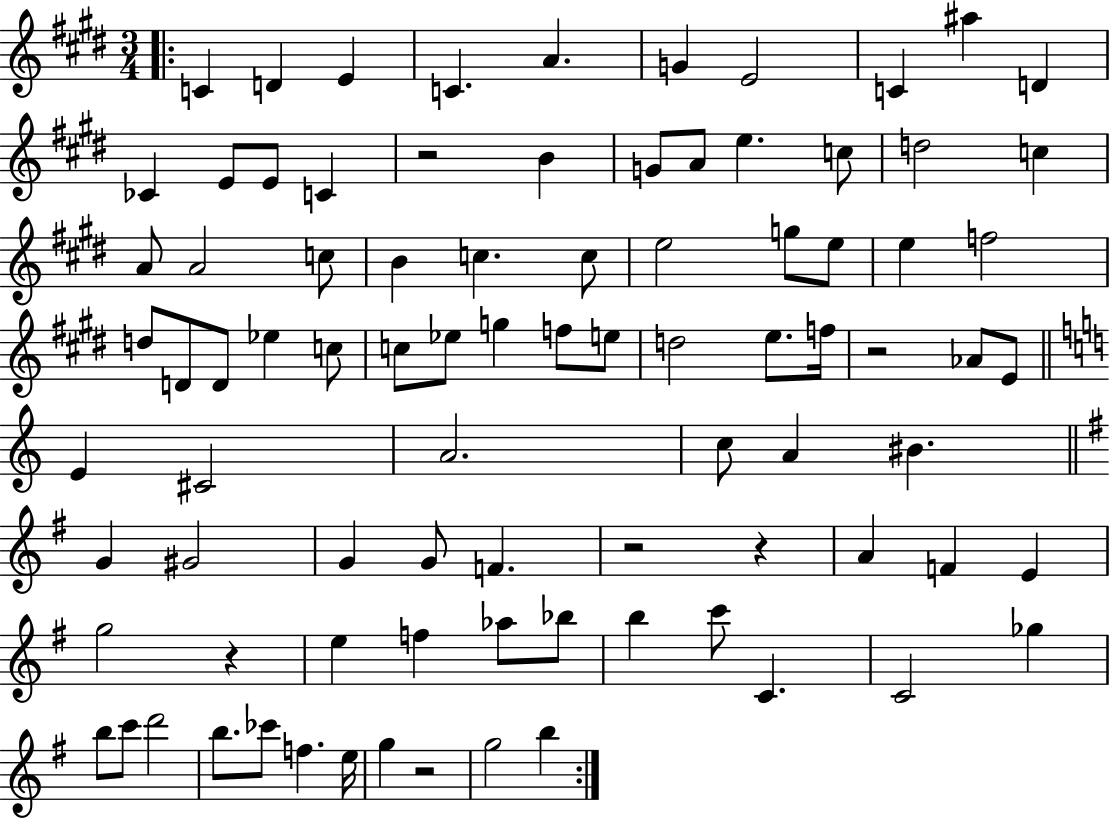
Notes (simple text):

C4/q D4/q E4/q C4/q. A4/q. G4/q E4/h C4/q A#5/q D4/q Cb4/q E4/e E4/e C4/q R/h B4/q G4/e A4/e E5/q. C5/e D5/h C5/q A4/e A4/h C5/e B4/q C5/q. C5/e E5/h G5/e E5/e E5/q F5/h D5/e D4/e D4/e Eb5/q C5/e C5/e Eb5/e G5/q F5/e E5/e D5/h E5/e. F5/s R/h Ab4/e E4/e E4/q C#4/h A4/h. C5/e A4/q B#4/q. G4/q G#4/h G4/q G4/e F4/q. R/h R/q A4/q F4/q E4/q G5/h R/q E5/q F5/q Ab5/e Bb5/e B5/q C6/e C4/q. C4/h Gb5/q B5/e C6/e D6/h B5/e. Cb6/e F5/q. E5/s G5/q R/h G5/h B5/q